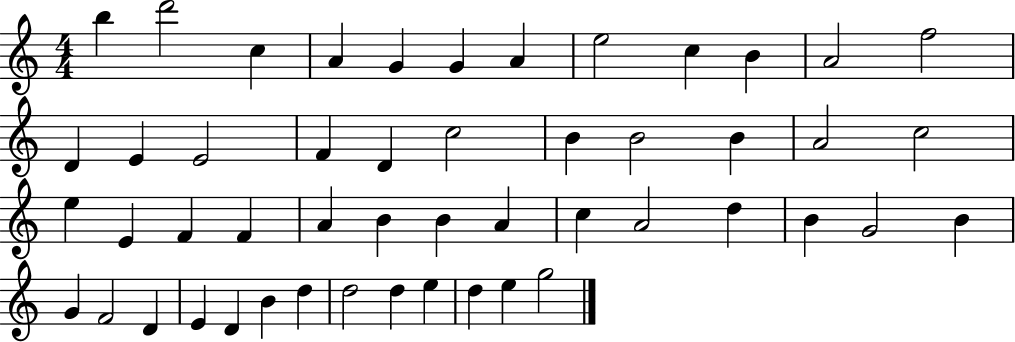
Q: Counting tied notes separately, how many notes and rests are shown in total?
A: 50